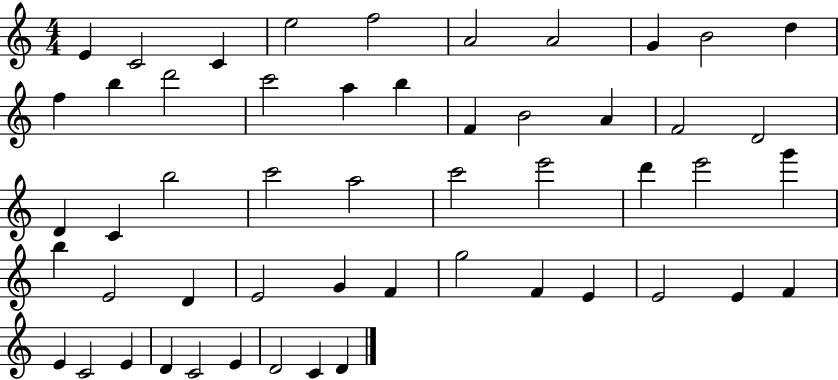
E4/q C4/h C4/q E5/h F5/h A4/h A4/h G4/q B4/h D5/q F5/q B5/q D6/h C6/h A5/q B5/q F4/q B4/h A4/q F4/h D4/h D4/q C4/q B5/h C6/h A5/h C6/h E6/h D6/q E6/h G6/q B5/q E4/h D4/q E4/h G4/q F4/q G5/h F4/q E4/q E4/h E4/q F4/q E4/q C4/h E4/q D4/q C4/h E4/q D4/h C4/q D4/q